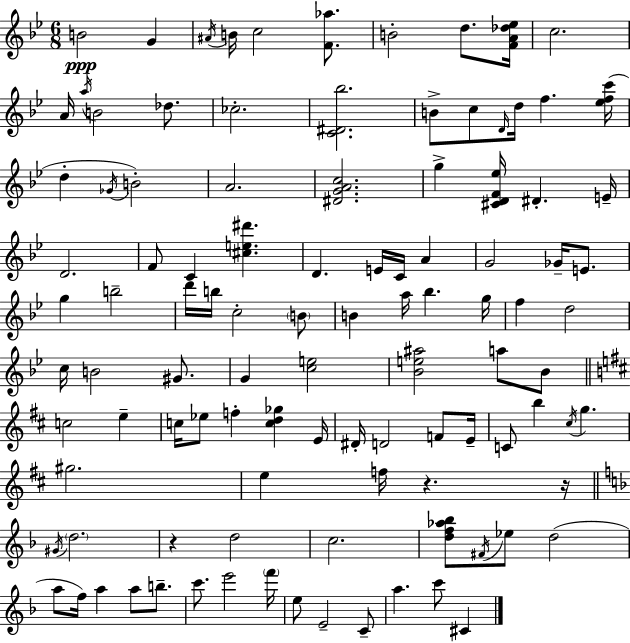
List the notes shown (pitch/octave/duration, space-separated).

B4/h G4/q {A#4/s} B4/s C5/h [F4,Ab5]/e. B4/h D5/e. [F4,A4,Db5,Eb5]/s C5/h. A4/s {A5/s} B4/h Db5/e. Cb5/h. [C4,D#4,Bb5]/h. B4/e C5/e {D4/s} D5/s F5/q. [Eb5,F5,C6]/s D5/q {Gb4/s} B4/h A4/h. [D#4,G4,A4,C5]/h. G5/q [C#4,D4,F4,Eb5]/s D#4/q. E4/s D4/h. F4/e C4/q [C#5,E5,D#6]/q. D4/q. E4/s C4/s A4/q G4/h Gb4/s E4/e. G5/q B5/h D6/s B5/s C5/h B4/e B4/q A5/s Bb5/q. G5/s F5/q D5/h C5/s B4/h G#4/e. G4/q [C5,E5]/h [Bb4,E5,A#5]/h A5/e Bb4/e C5/h E5/q C5/s Eb5/e F5/q [C5,D5,Gb5]/q E4/s D#4/s D4/h F4/e E4/s C4/e B5/q {C#5/s} G5/q. G#5/h. E5/q F5/s R/q. R/s {G#4/s} D5/h. R/q D5/h C5/h. [D5,F5,Ab5,Bb5]/e {F#4/s} Eb5/e D5/h A5/e F5/s A5/q A5/e B5/e. C6/e. E6/h F6/s E5/e E4/h C4/e A5/q. C6/e C#4/q